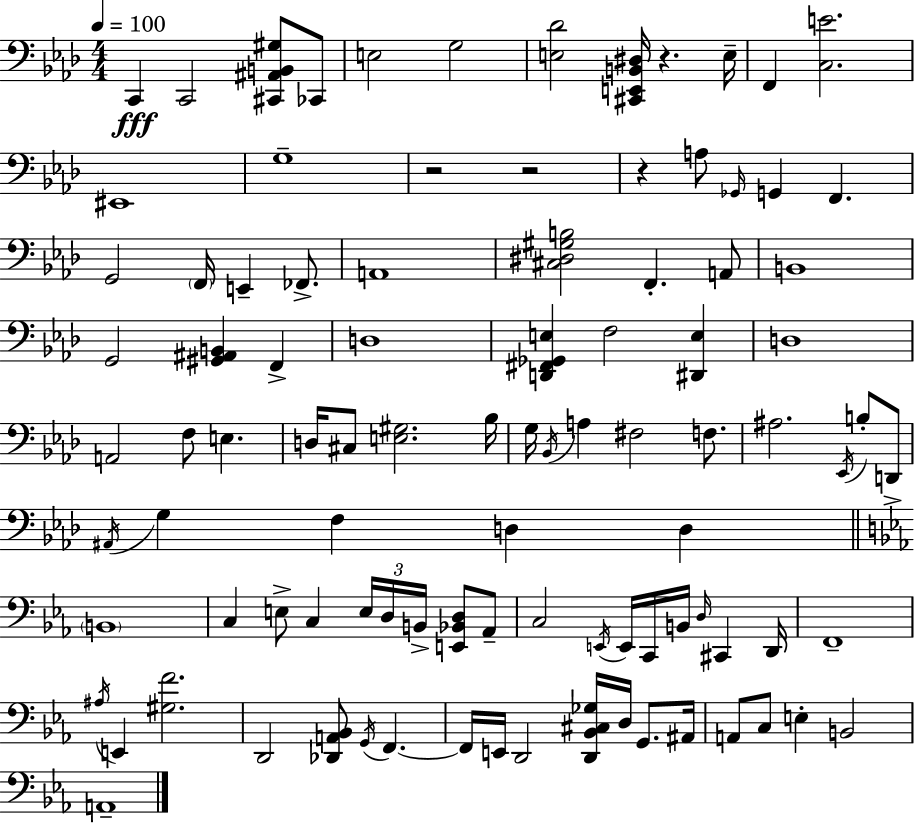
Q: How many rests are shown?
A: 4